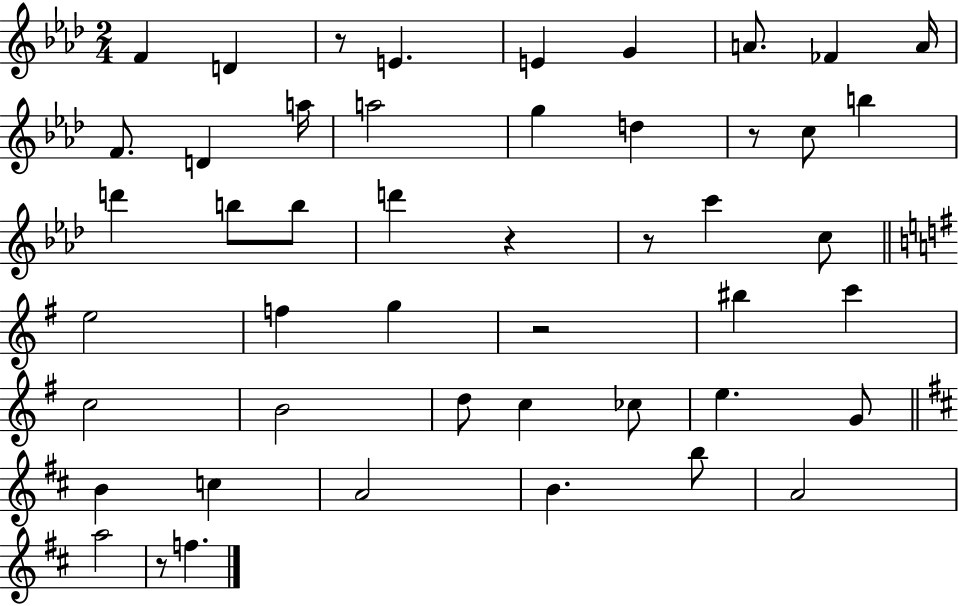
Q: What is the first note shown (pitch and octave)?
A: F4